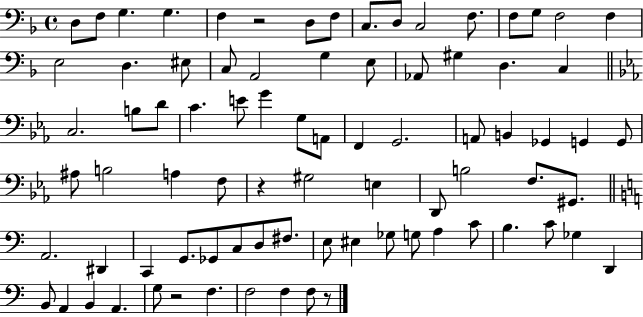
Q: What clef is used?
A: bass